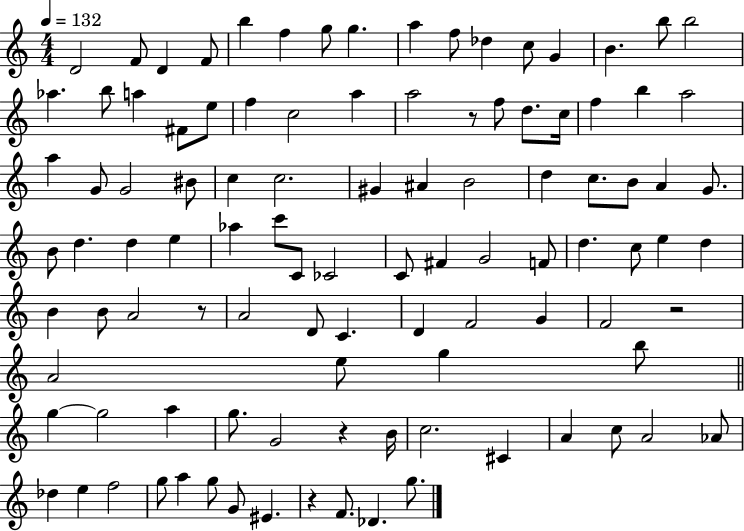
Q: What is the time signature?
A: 4/4